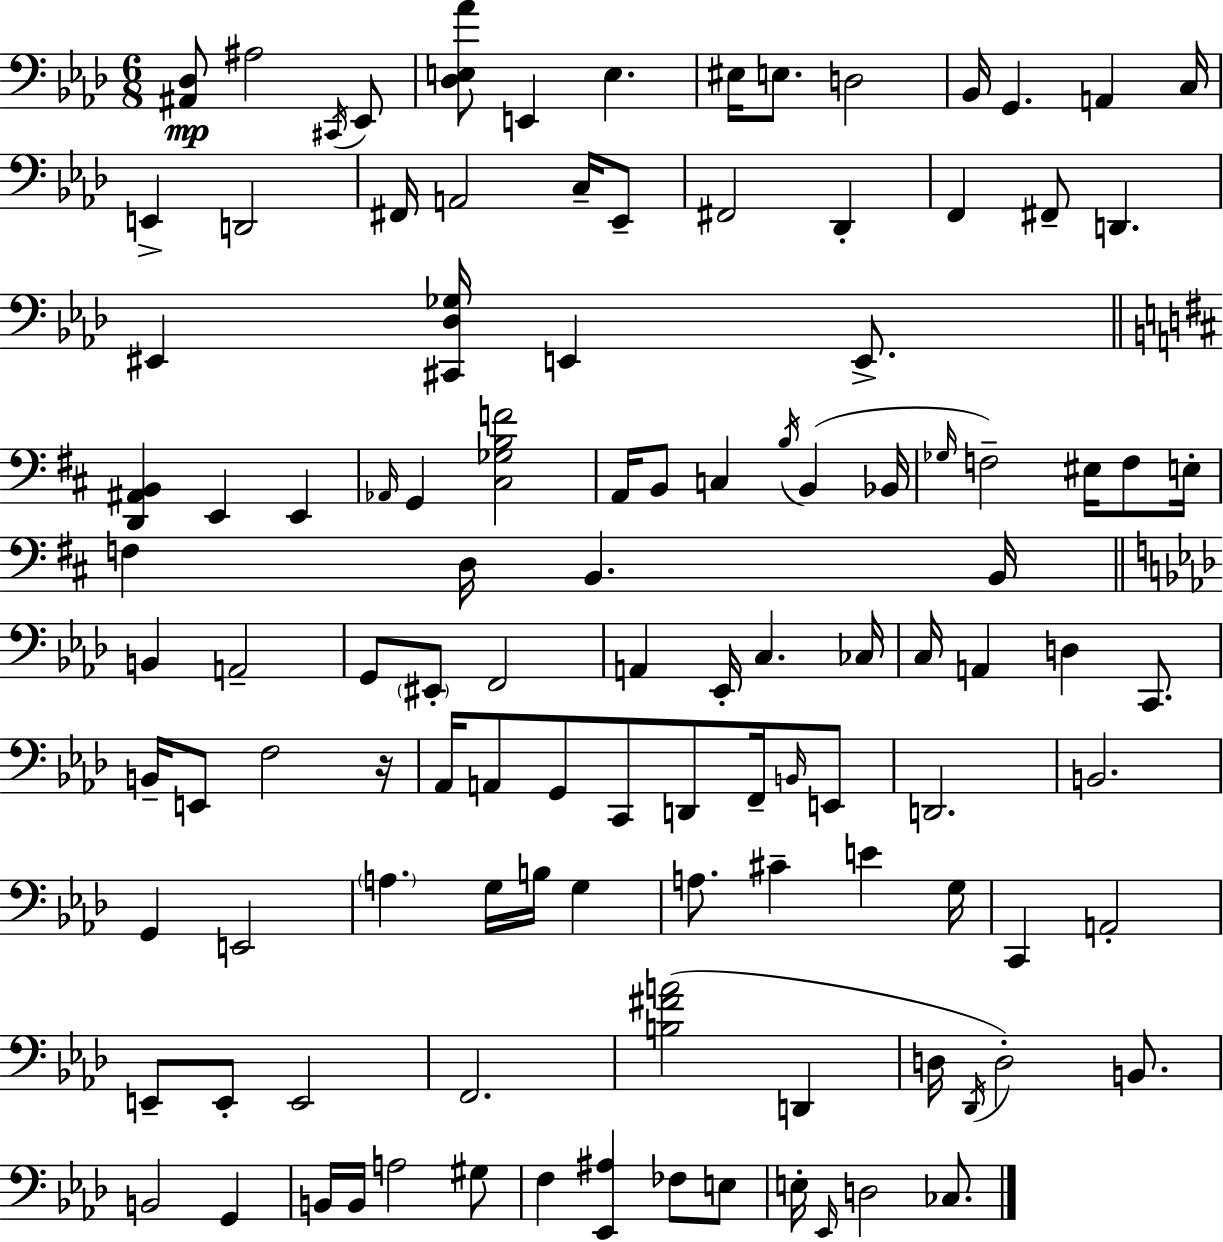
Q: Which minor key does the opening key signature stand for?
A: F minor